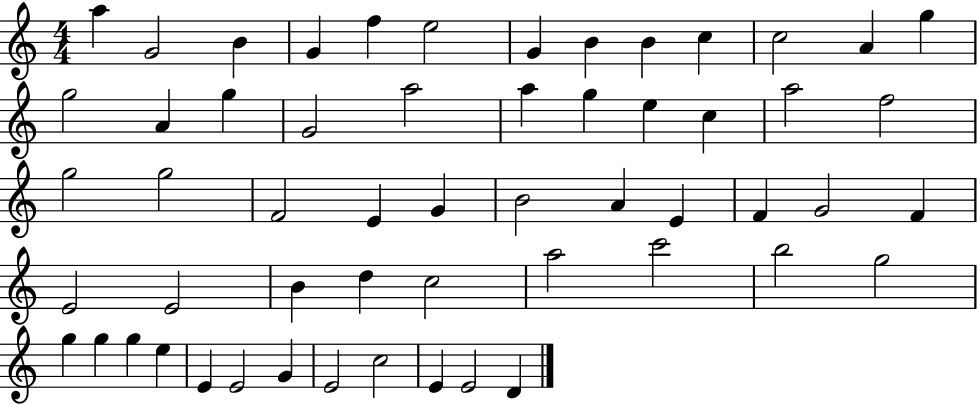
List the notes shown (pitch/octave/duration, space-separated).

A5/q G4/h B4/q G4/q F5/q E5/h G4/q B4/q B4/q C5/q C5/h A4/q G5/q G5/h A4/q G5/q G4/h A5/h A5/q G5/q E5/q C5/q A5/h F5/h G5/h G5/h F4/h E4/q G4/q B4/h A4/q E4/q F4/q G4/h F4/q E4/h E4/h B4/q D5/q C5/h A5/h C6/h B5/h G5/h G5/q G5/q G5/q E5/q E4/q E4/h G4/q E4/h C5/h E4/q E4/h D4/q